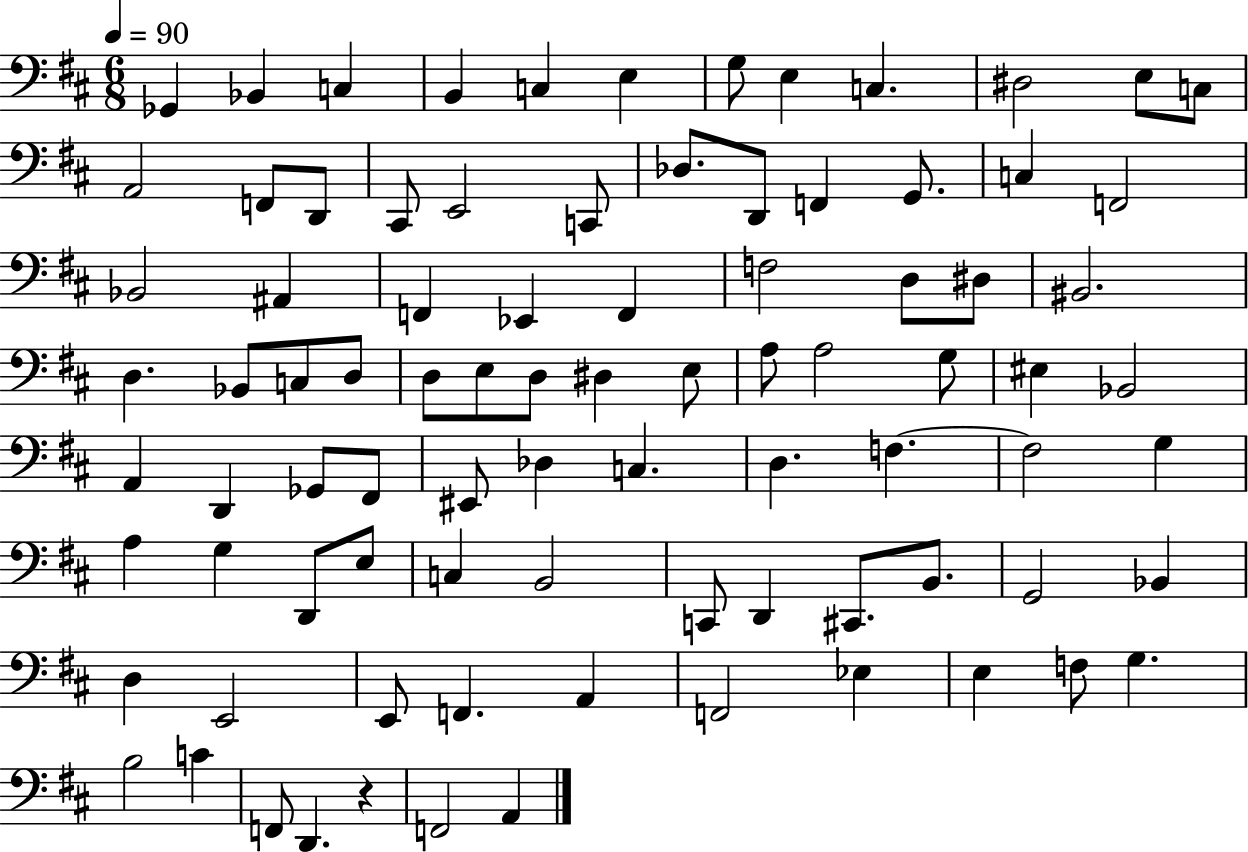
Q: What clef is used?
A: bass